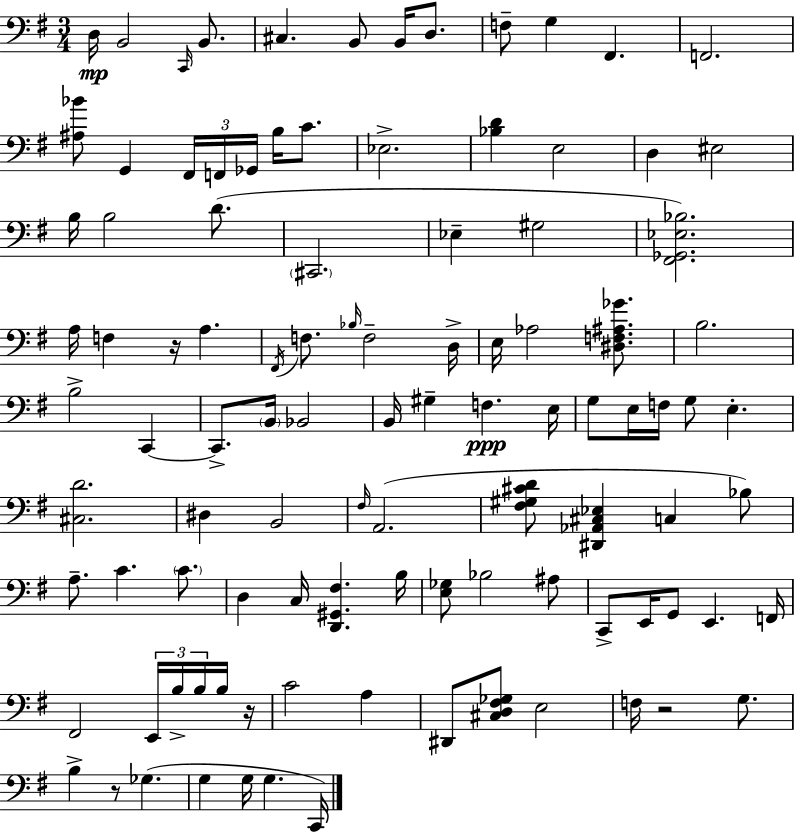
{
  \clef bass
  \numericTimeSignature
  \time 3/4
  \key g \major
  d16\mp b,2 \grace { c,16 } b,8. | cis4. b,8 b,16 d8. | f8-- g4 fis,4. | f,2. | \break <ais bes'>8 g,4 \tuplet 3/2 { fis,16 f,16 ges,16 } b16 c'8. | ees2.-> | <bes d'>4 e2 | d4 eis2 | \break b16 b2 d'8.( | \parenthesize cis,2. | ees4-- gis2 | <fis, ges, ees bes>2.) | \break a16 f4 r16 a4. | \acciaccatura { fis,16 } f8. \grace { bes16 } f2-- d16-> | e16 aes2 <dis f ais ges'>8. | b2. | \break b2-> c,4~ | c,8.-> \parenthesize b,16 bes,2 | b,16 gis4-- f4.\ppp e16 | g8 e16 f16 g8 e4.-. | \break <cis d'>2. | dis4 b,2 | \grace { fis16 } a,2.( | <fis gis cis' d'>8 <dis, aes, cis ees>4 c4 bes8) | \break a8.-- c'4. \parenthesize c'8. | d4 c16 <d, gis, fis>4. b16 | <e ges>8 bes2 ais8 | c,8-> e,16 g,8 e,4. f,16 | \break fis,2 \tuplet 3/2 { e,16 b16-> b16 } b16 r16 | c'2 a4 | dis,8 <cis d fis ges>8 e2 | f16 r2 g8. | \break b4-> r8 ges4.( | g4 g16 g4. c,16) | \bar "|."
}